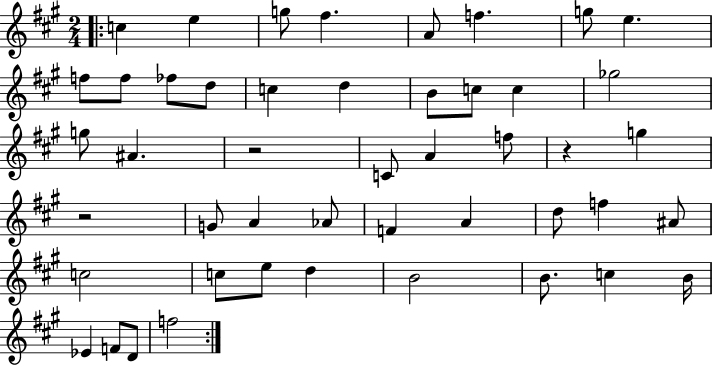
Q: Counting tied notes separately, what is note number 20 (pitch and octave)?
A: A#4